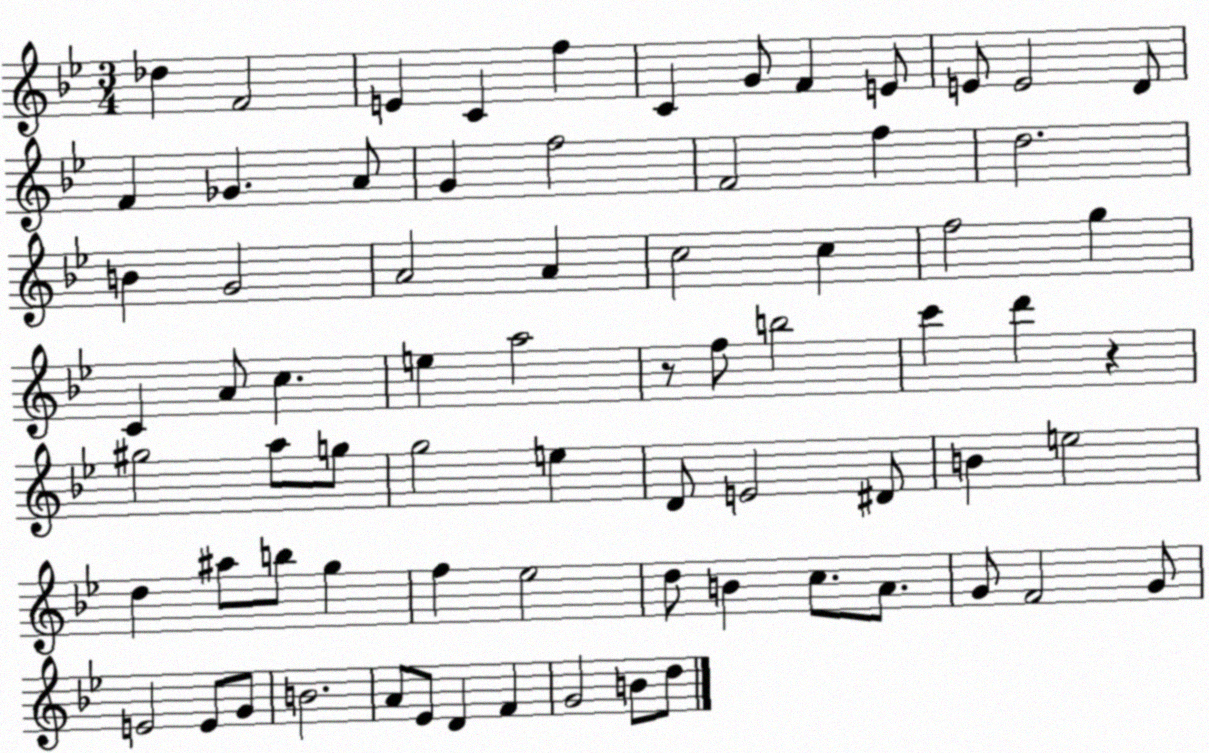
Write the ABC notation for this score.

X:1
T:
M:3/4
L:1/8
K:Bb
_d2 F4 | =E2 C2 f2 | C2 G F2 =E | =E =E4 D |
F2 _G3 A | G2 f4 | F4 f2 | d6 |
=B2 G4 | A4 A2 | c4 c2 | f4 g2 |
C2 A c3 | =e2 a4 | z f =b4 | c'2 d'2 z2 |
^g4 a =g | g4 =e2 | D =E4 ^D | =B2 =e4 |
d2 ^a =b g2 | f2 e4 | d =B2 c3/2 A3/2 | G F4 G |
=E4 =E G | =B6 | A E D2 F2 | G4 =B d |]